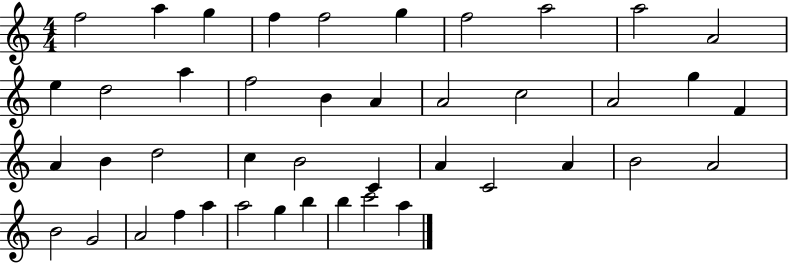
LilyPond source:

{
  \clef treble
  \numericTimeSignature
  \time 4/4
  \key c \major
  f''2 a''4 g''4 | f''4 f''2 g''4 | f''2 a''2 | a''2 a'2 | \break e''4 d''2 a''4 | f''2 b'4 a'4 | a'2 c''2 | a'2 g''4 f'4 | \break a'4 b'4 d''2 | c''4 b'2 c'4 | a'4 c'2 a'4 | b'2 a'2 | \break b'2 g'2 | a'2 f''4 a''4 | a''2 g''4 b''4 | b''4 c'''2 a''4 | \break \bar "|."
}